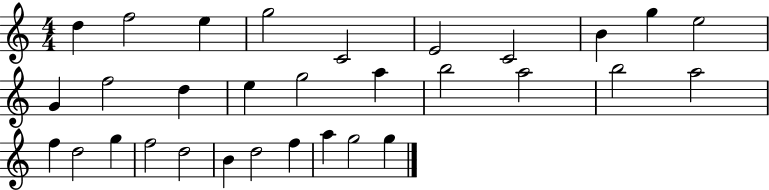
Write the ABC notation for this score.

X:1
T:
M:4/4
L:1/8
K:C
d2 f4 e2 | g4 C4 | E4 C4 | B2 g2 e4 |
G2 f4 d2 | e2 g4 a2 | b4 a4 | b4 a4 |
f2 d4 g2 | f4 d4 | B2 d4 f2 | a2 g4 g2 |]